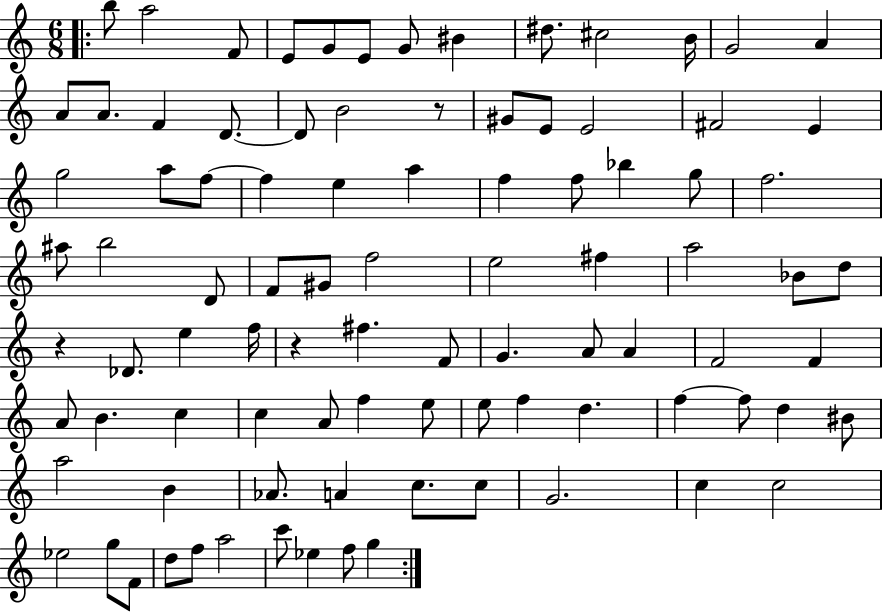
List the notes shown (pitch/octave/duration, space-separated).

B5/e A5/h F4/e E4/e G4/e E4/e G4/e B#4/q D#5/e. C#5/h B4/s G4/h A4/q A4/e A4/e. F4/q D4/e. D4/e B4/h R/e G#4/e E4/e E4/h F#4/h E4/q G5/h A5/e F5/e F5/q E5/q A5/q F5/q F5/e Bb5/q G5/e F5/h. A#5/e B5/h D4/e F4/e G#4/e F5/h E5/h F#5/q A5/h Bb4/e D5/e R/q Db4/e. E5/q F5/s R/q F#5/q. F4/e G4/q. A4/e A4/q F4/h F4/q A4/e B4/q. C5/q C5/q A4/e F5/q E5/e E5/e F5/q D5/q. F5/q F5/e D5/q B#4/e A5/h B4/q Ab4/e. A4/q C5/e. C5/e G4/h. C5/q C5/h Eb5/h G5/e F4/e D5/e F5/e A5/h C6/e Eb5/q F5/e G5/q